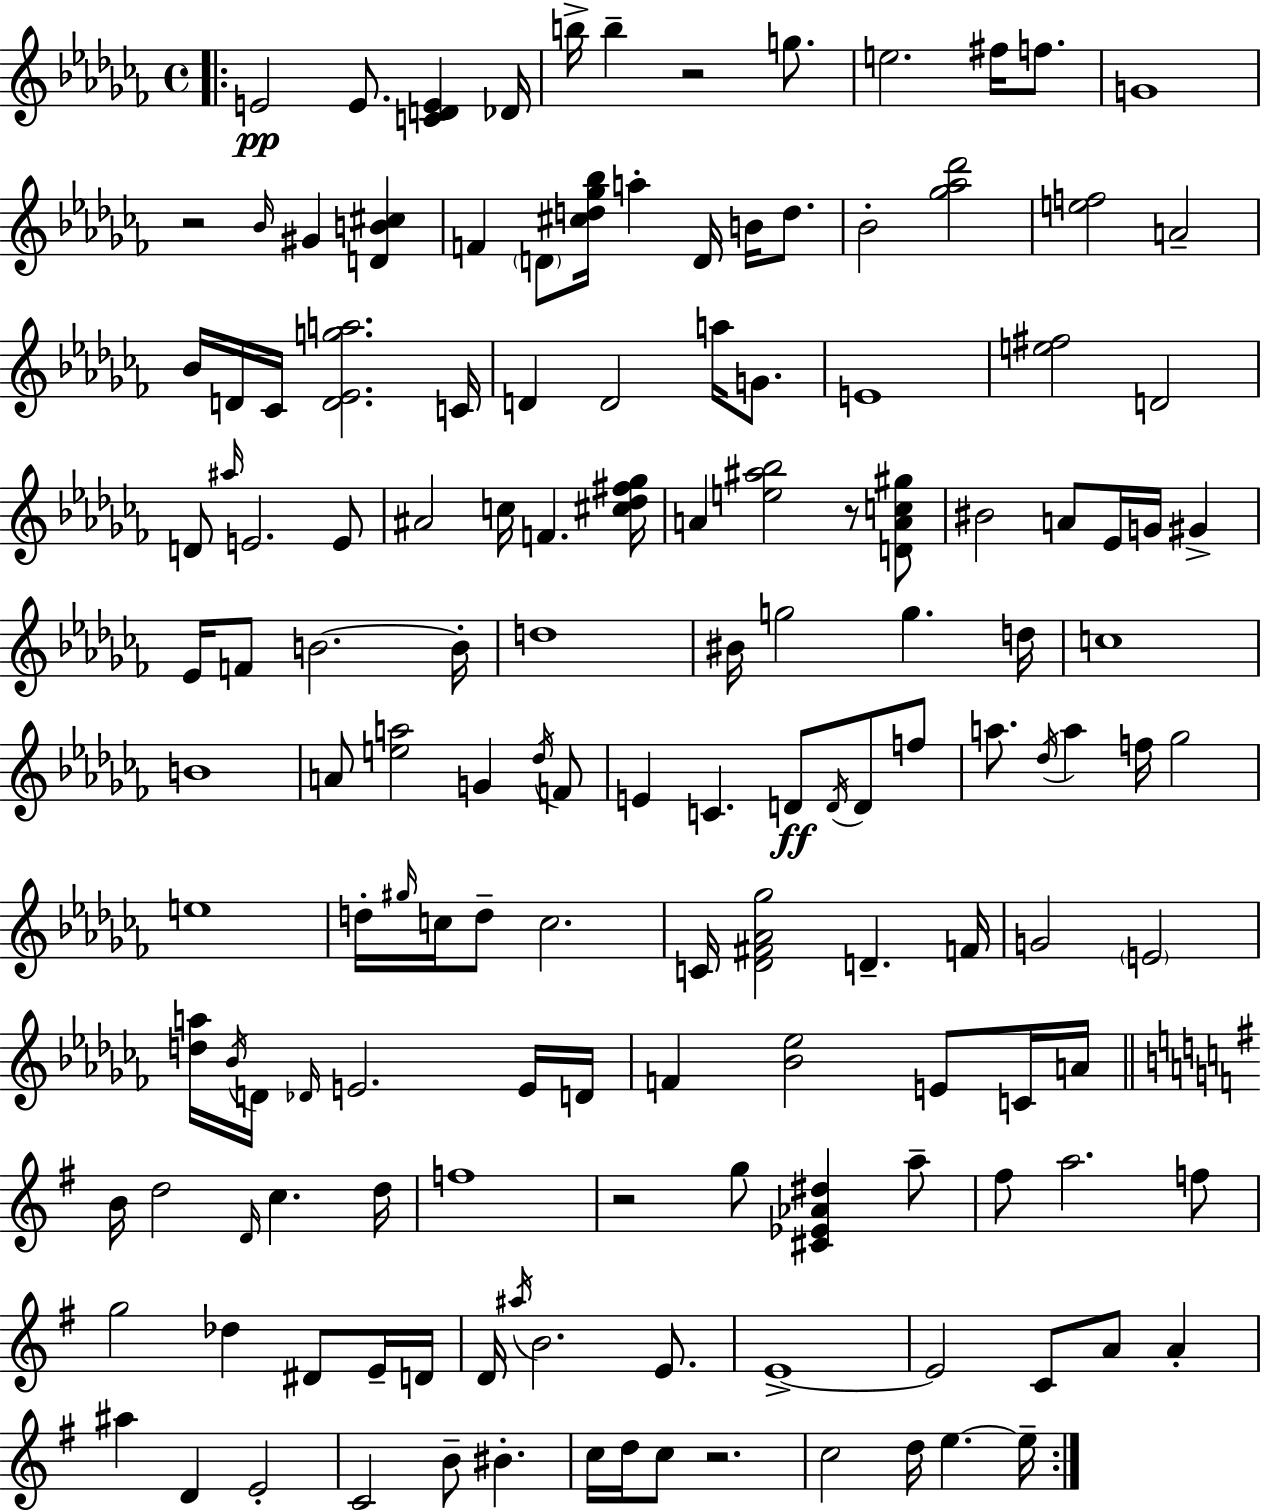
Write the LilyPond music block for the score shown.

{
  \clef treble
  \time 4/4
  \defaultTimeSignature
  \key aes \minor
  \repeat volta 2 { \bar ".|:" e'2\pp e'8. <c' d' e'>4 des'16 | b''16-> b''4-- r2 g''8. | e''2. fis''16 f''8. | g'1 | \break r2 \grace { bes'16 } gis'4 <d' b' cis''>4 | f'4 \parenthesize d'8 <cis'' d'' ges'' bes''>16 a''4-. d'16 b'16 d''8. | bes'2-. <ges'' aes'' des'''>2 | <e'' f''>2 a'2-- | \break bes'16 d'16 ces'16 <d' ees' g'' a''>2. c'16 | d'4 d'2 a''16 g'8. | e'1 | <e'' fis''>2 d'2 | \break d'8 \grace { ais''16 } e'2. e'8 | ais'2 c''16 f'4. <cis'' des'' fis'' ges''>16 | a'4 <e'' ais'' bes''>2 r8 <d' a' c'' gis''>8 | bis'2 a'8 ees'16 g'16 gis'4-> | \break ees'16 f'8 b'2.~ b'16-. | d''1 | bis'16 g''2 g''4. d''16 | c''1 | \break b'1 | a'8 <e'' a''>2 g'4 \acciaccatura { des''16 } f'8 | e'4 c'4. d'8\ff \acciaccatura { d'16 } d'8 f''8 | a''8. \acciaccatura { des''16 } a''4 f''16 ges''2 | \break e''1 | d''16-. \grace { gis''16 } c''16 d''8-- c''2. | c'16 <des' fis' aes' ges''>2 d'4.-- f'16 | g'2 \parenthesize e'2 | \break <d'' a''>16 \acciaccatura { bes'16 } d'16 \grace { des'16 } e'2. e'16 d'16 | f'4 <bes' ees''>2 e'8 c'16 a'16 | \bar "||" \break \key g \major b'16 d''2 \grace { d'16 } c''4. d''16 | f''1 | r2 g''8 <cis' ees' aes' dis''>4 a''8-- | fis''8 a''2. f''8 | \break g''2 des''4 dis'8 e'16-- d'16 | d'16 \acciaccatura { ais''16 } b'2. e'8. | e'1->~ | e'2 c'8 a'8 a'4-. | \break ais''4 d'4 e'2-. | c'2 b'8-- bis'4.-. | c''16 d''16 c''8 r2. | c''2 d''16 e''4.~ e''16-- | \break }
}